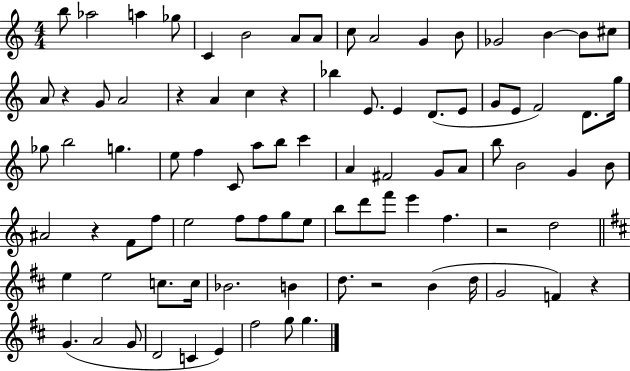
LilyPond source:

{
  \clef treble
  \numericTimeSignature
  \time 4/4
  \key c \major
  b''8 aes''2 a''4 ges''8 | c'4 b'2 a'8 a'8 | c''8 a'2 g'4 b'8 | ges'2 b'4~ b'8 cis''8 | \break a'8 r4 g'8 a'2 | r4 a'4 c''4 r4 | bes''4 e'8. e'4 d'8.( e'8 | g'8 e'8 f'2) d'8. g''16 | \break ges''8 b''2 g''4. | e''8 f''4 c'8 a''8 b''8 c'''4 | a'4 fis'2 g'8 a'8 | b''8 b'2 g'4 b'8 | \break ais'2 r4 f'8 f''8 | e''2 f''8 f''8 g''8 e''8 | b''8 d'''8 f'''8 e'''4 f''4. | r2 d''2 | \break \bar "||" \break \key d \major e''4 e''2 c''8. c''16 | bes'2. b'4 | d''8. r2 b'4( d''16 | g'2 f'4) r4 | \break g'4.( a'2 g'8 | d'2 c'4 e'4) | fis''2 g''8 g''4. | \bar "|."
}